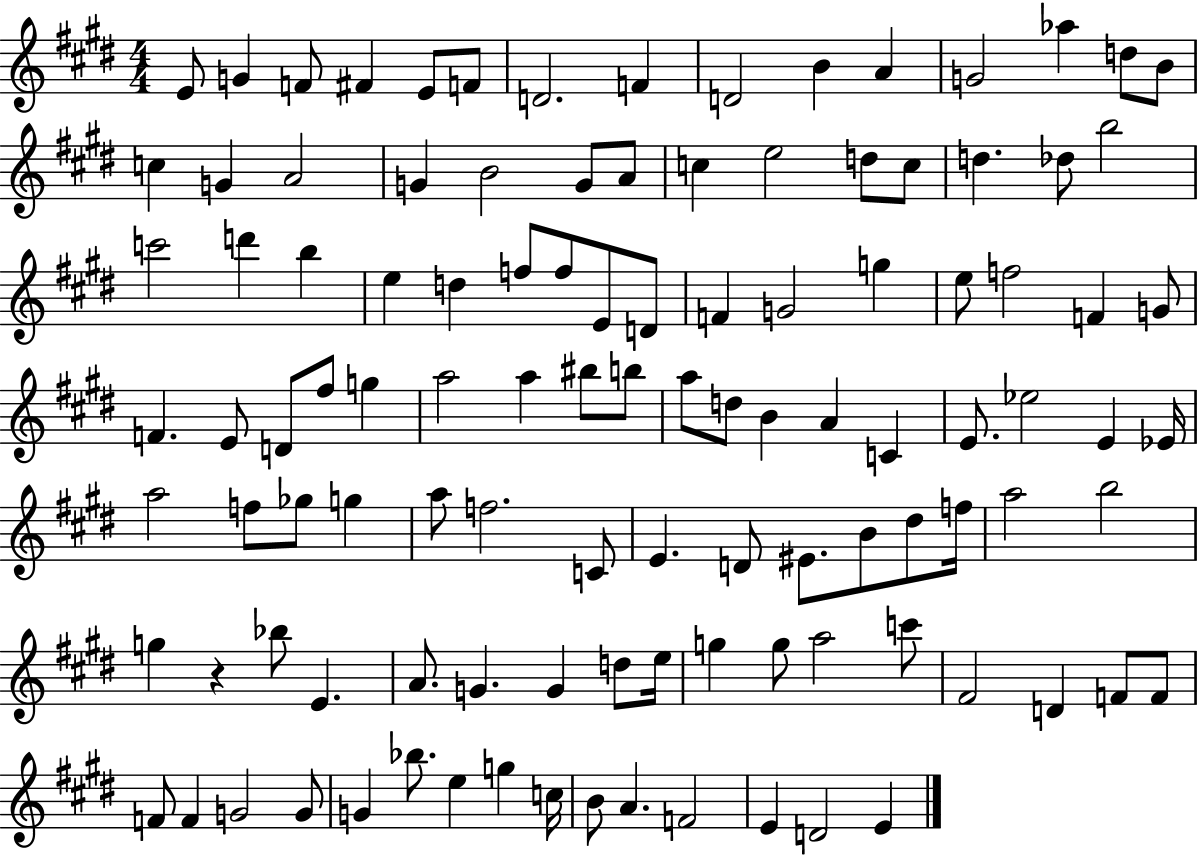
E4/e G4/q F4/e F#4/q E4/e F4/e D4/h. F4/q D4/h B4/q A4/q G4/h Ab5/q D5/e B4/e C5/q G4/q A4/h G4/q B4/h G4/e A4/e C5/q E5/h D5/e C5/e D5/q. Db5/e B5/h C6/h D6/q B5/q E5/q D5/q F5/e F5/e E4/e D4/e F4/q G4/h G5/q E5/e F5/h F4/q G4/e F4/q. E4/e D4/e F#5/e G5/q A5/h A5/q B#5/e B5/e A5/e D5/e B4/q A4/q C4/q E4/e. Eb5/h E4/q Eb4/s A5/h F5/e Gb5/e G5/q A5/e F5/h. C4/e E4/q. D4/e E#4/e. B4/e D#5/e F5/s A5/h B5/h G5/q R/q Bb5/e E4/q. A4/e. G4/q. G4/q D5/e E5/s G5/q G5/e A5/h C6/e F#4/h D4/q F4/e F4/e F4/e F4/q G4/h G4/e G4/q Bb5/e. E5/q G5/q C5/s B4/e A4/q. F4/h E4/q D4/h E4/q